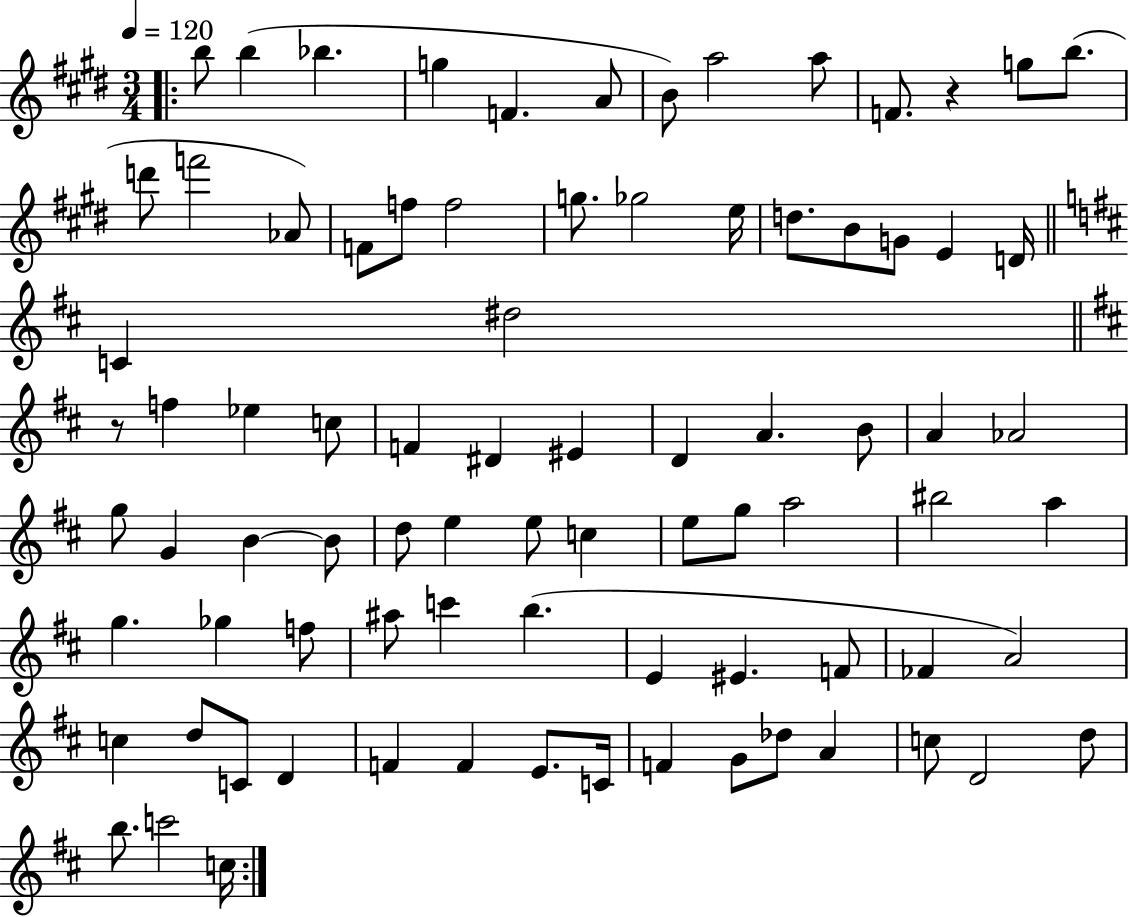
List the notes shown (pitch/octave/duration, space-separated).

B5/e B5/q Bb5/q. G5/q F4/q. A4/e B4/e A5/h A5/e F4/e. R/q G5/e B5/e. D6/e F6/h Ab4/e F4/e F5/e F5/h G5/e. Gb5/h E5/s D5/e. B4/e G4/e E4/q D4/s C4/q D#5/h R/e F5/q Eb5/q C5/e F4/q D#4/q E#4/q D4/q A4/q. B4/e A4/q Ab4/h G5/e G4/q B4/q B4/e D5/e E5/q E5/e C5/q E5/e G5/e A5/h B#5/h A5/q G5/q. Gb5/q F5/e A#5/e C6/q B5/q. E4/q E#4/q. F4/e Fb4/q A4/h C5/q D5/e C4/e D4/q F4/q F4/q E4/e. C4/s F4/q G4/e Db5/e A4/q C5/e D4/h D5/e B5/e. C6/h C5/s